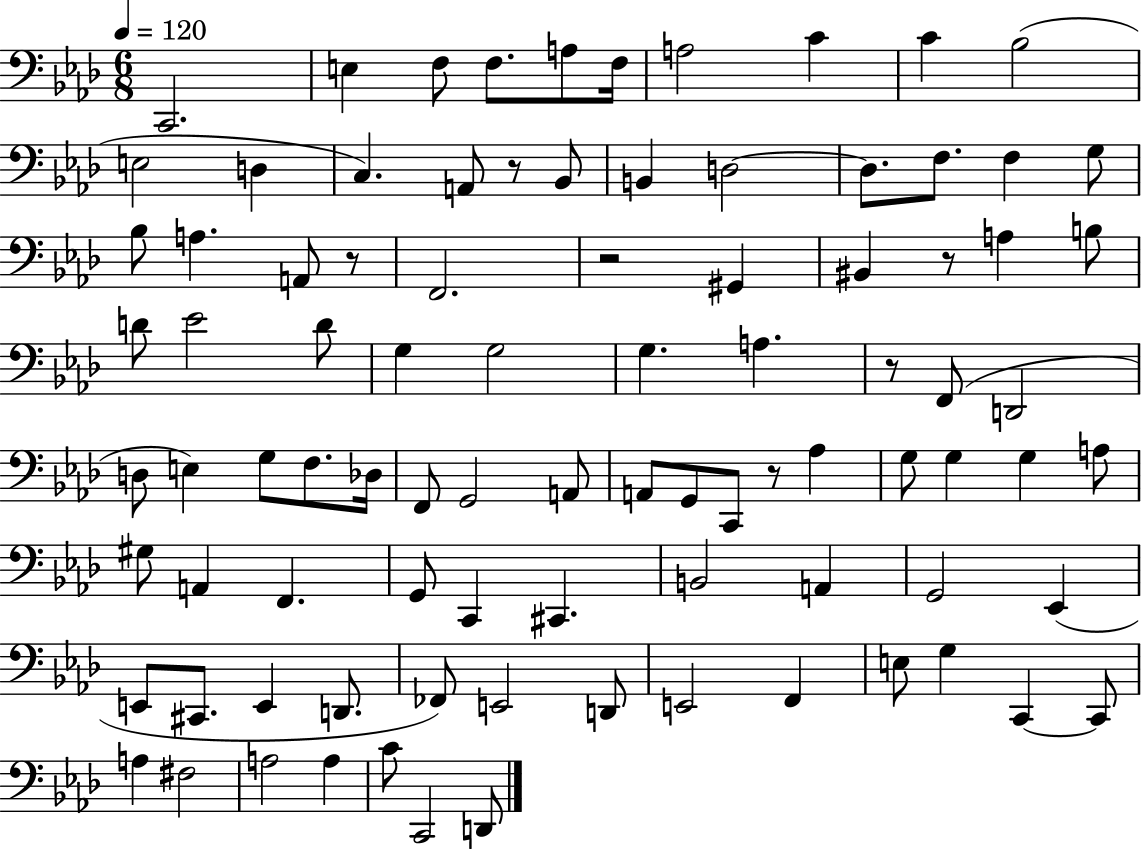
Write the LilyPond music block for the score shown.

{
  \clef bass
  \numericTimeSignature
  \time 6/8
  \key aes \major
  \tempo 4 = 120
  c,2. | e4 f8 f8. a8 f16 | a2 c'4 | c'4 bes2( | \break e2 d4 | c4.) a,8 r8 bes,8 | b,4 d2~ | d8. f8. f4 g8 | \break bes8 a4. a,8 r8 | f,2. | r2 gis,4 | bis,4 r8 a4 b8 | \break d'8 ees'2 d'8 | g4 g2 | g4. a4. | r8 f,8( d,2 | \break d8 e4) g8 f8. des16 | f,8 g,2 a,8 | a,8 g,8 c,8 r8 aes4 | g8 g4 g4 a8 | \break gis8 a,4 f,4. | g,8 c,4 cis,4. | b,2 a,4 | g,2 ees,4( | \break e,8 cis,8. e,4 d,8. | fes,8) e,2 d,8 | e,2 f,4 | e8 g4 c,4~ c,8 | \break a4 fis2 | a2 a4 | c'8 c,2 d,8 | \bar "|."
}